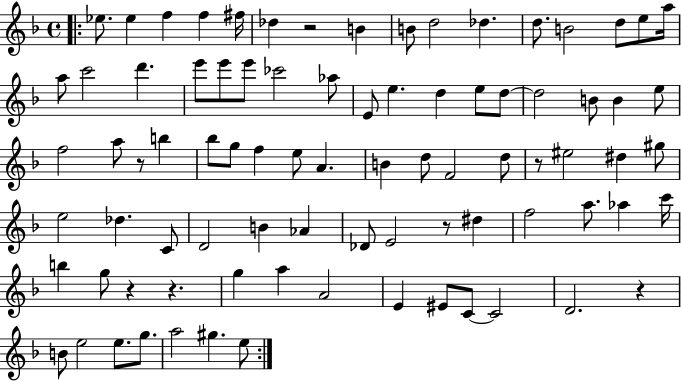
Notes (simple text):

Eb5/e. Eb5/q F5/q F5/q F#5/s Db5/q R/h B4/q B4/e D5/h Db5/q. D5/e. B4/h D5/e E5/e A5/s A5/e C6/h D6/q. E6/e E6/e E6/e Cb6/h Ab5/e E4/e E5/q. D5/q E5/e D5/e D5/h B4/e B4/q E5/e F5/h A5/e R/e B5/q Bb5/e G5/e F5/q E5/e A4/q. B4/q D5/e F4/h D5/e R/e E#5/h D#5/q G#5/e E5/h Db5/q. C4/e D4/h B4/q Ab4/q Db4/e E4/h R/e D#5/q F5/h A5/e. Ab5/q C6/s B5/q G5/e R/q R/q. G5/q A5/q A4/h E4/q E#4/e C4/e C4/h D4/h. R/q B4/e E5/h E5/e. G5/e. A5/h G#5/q. E5/e